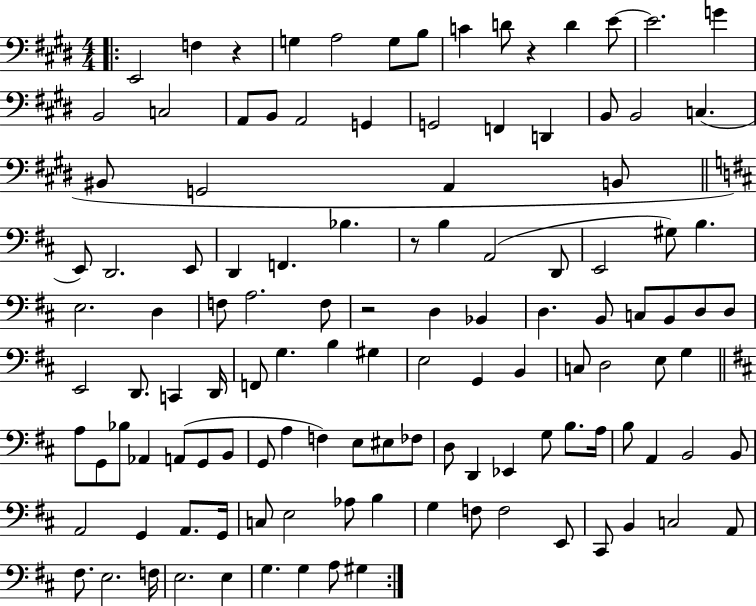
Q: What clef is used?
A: bass